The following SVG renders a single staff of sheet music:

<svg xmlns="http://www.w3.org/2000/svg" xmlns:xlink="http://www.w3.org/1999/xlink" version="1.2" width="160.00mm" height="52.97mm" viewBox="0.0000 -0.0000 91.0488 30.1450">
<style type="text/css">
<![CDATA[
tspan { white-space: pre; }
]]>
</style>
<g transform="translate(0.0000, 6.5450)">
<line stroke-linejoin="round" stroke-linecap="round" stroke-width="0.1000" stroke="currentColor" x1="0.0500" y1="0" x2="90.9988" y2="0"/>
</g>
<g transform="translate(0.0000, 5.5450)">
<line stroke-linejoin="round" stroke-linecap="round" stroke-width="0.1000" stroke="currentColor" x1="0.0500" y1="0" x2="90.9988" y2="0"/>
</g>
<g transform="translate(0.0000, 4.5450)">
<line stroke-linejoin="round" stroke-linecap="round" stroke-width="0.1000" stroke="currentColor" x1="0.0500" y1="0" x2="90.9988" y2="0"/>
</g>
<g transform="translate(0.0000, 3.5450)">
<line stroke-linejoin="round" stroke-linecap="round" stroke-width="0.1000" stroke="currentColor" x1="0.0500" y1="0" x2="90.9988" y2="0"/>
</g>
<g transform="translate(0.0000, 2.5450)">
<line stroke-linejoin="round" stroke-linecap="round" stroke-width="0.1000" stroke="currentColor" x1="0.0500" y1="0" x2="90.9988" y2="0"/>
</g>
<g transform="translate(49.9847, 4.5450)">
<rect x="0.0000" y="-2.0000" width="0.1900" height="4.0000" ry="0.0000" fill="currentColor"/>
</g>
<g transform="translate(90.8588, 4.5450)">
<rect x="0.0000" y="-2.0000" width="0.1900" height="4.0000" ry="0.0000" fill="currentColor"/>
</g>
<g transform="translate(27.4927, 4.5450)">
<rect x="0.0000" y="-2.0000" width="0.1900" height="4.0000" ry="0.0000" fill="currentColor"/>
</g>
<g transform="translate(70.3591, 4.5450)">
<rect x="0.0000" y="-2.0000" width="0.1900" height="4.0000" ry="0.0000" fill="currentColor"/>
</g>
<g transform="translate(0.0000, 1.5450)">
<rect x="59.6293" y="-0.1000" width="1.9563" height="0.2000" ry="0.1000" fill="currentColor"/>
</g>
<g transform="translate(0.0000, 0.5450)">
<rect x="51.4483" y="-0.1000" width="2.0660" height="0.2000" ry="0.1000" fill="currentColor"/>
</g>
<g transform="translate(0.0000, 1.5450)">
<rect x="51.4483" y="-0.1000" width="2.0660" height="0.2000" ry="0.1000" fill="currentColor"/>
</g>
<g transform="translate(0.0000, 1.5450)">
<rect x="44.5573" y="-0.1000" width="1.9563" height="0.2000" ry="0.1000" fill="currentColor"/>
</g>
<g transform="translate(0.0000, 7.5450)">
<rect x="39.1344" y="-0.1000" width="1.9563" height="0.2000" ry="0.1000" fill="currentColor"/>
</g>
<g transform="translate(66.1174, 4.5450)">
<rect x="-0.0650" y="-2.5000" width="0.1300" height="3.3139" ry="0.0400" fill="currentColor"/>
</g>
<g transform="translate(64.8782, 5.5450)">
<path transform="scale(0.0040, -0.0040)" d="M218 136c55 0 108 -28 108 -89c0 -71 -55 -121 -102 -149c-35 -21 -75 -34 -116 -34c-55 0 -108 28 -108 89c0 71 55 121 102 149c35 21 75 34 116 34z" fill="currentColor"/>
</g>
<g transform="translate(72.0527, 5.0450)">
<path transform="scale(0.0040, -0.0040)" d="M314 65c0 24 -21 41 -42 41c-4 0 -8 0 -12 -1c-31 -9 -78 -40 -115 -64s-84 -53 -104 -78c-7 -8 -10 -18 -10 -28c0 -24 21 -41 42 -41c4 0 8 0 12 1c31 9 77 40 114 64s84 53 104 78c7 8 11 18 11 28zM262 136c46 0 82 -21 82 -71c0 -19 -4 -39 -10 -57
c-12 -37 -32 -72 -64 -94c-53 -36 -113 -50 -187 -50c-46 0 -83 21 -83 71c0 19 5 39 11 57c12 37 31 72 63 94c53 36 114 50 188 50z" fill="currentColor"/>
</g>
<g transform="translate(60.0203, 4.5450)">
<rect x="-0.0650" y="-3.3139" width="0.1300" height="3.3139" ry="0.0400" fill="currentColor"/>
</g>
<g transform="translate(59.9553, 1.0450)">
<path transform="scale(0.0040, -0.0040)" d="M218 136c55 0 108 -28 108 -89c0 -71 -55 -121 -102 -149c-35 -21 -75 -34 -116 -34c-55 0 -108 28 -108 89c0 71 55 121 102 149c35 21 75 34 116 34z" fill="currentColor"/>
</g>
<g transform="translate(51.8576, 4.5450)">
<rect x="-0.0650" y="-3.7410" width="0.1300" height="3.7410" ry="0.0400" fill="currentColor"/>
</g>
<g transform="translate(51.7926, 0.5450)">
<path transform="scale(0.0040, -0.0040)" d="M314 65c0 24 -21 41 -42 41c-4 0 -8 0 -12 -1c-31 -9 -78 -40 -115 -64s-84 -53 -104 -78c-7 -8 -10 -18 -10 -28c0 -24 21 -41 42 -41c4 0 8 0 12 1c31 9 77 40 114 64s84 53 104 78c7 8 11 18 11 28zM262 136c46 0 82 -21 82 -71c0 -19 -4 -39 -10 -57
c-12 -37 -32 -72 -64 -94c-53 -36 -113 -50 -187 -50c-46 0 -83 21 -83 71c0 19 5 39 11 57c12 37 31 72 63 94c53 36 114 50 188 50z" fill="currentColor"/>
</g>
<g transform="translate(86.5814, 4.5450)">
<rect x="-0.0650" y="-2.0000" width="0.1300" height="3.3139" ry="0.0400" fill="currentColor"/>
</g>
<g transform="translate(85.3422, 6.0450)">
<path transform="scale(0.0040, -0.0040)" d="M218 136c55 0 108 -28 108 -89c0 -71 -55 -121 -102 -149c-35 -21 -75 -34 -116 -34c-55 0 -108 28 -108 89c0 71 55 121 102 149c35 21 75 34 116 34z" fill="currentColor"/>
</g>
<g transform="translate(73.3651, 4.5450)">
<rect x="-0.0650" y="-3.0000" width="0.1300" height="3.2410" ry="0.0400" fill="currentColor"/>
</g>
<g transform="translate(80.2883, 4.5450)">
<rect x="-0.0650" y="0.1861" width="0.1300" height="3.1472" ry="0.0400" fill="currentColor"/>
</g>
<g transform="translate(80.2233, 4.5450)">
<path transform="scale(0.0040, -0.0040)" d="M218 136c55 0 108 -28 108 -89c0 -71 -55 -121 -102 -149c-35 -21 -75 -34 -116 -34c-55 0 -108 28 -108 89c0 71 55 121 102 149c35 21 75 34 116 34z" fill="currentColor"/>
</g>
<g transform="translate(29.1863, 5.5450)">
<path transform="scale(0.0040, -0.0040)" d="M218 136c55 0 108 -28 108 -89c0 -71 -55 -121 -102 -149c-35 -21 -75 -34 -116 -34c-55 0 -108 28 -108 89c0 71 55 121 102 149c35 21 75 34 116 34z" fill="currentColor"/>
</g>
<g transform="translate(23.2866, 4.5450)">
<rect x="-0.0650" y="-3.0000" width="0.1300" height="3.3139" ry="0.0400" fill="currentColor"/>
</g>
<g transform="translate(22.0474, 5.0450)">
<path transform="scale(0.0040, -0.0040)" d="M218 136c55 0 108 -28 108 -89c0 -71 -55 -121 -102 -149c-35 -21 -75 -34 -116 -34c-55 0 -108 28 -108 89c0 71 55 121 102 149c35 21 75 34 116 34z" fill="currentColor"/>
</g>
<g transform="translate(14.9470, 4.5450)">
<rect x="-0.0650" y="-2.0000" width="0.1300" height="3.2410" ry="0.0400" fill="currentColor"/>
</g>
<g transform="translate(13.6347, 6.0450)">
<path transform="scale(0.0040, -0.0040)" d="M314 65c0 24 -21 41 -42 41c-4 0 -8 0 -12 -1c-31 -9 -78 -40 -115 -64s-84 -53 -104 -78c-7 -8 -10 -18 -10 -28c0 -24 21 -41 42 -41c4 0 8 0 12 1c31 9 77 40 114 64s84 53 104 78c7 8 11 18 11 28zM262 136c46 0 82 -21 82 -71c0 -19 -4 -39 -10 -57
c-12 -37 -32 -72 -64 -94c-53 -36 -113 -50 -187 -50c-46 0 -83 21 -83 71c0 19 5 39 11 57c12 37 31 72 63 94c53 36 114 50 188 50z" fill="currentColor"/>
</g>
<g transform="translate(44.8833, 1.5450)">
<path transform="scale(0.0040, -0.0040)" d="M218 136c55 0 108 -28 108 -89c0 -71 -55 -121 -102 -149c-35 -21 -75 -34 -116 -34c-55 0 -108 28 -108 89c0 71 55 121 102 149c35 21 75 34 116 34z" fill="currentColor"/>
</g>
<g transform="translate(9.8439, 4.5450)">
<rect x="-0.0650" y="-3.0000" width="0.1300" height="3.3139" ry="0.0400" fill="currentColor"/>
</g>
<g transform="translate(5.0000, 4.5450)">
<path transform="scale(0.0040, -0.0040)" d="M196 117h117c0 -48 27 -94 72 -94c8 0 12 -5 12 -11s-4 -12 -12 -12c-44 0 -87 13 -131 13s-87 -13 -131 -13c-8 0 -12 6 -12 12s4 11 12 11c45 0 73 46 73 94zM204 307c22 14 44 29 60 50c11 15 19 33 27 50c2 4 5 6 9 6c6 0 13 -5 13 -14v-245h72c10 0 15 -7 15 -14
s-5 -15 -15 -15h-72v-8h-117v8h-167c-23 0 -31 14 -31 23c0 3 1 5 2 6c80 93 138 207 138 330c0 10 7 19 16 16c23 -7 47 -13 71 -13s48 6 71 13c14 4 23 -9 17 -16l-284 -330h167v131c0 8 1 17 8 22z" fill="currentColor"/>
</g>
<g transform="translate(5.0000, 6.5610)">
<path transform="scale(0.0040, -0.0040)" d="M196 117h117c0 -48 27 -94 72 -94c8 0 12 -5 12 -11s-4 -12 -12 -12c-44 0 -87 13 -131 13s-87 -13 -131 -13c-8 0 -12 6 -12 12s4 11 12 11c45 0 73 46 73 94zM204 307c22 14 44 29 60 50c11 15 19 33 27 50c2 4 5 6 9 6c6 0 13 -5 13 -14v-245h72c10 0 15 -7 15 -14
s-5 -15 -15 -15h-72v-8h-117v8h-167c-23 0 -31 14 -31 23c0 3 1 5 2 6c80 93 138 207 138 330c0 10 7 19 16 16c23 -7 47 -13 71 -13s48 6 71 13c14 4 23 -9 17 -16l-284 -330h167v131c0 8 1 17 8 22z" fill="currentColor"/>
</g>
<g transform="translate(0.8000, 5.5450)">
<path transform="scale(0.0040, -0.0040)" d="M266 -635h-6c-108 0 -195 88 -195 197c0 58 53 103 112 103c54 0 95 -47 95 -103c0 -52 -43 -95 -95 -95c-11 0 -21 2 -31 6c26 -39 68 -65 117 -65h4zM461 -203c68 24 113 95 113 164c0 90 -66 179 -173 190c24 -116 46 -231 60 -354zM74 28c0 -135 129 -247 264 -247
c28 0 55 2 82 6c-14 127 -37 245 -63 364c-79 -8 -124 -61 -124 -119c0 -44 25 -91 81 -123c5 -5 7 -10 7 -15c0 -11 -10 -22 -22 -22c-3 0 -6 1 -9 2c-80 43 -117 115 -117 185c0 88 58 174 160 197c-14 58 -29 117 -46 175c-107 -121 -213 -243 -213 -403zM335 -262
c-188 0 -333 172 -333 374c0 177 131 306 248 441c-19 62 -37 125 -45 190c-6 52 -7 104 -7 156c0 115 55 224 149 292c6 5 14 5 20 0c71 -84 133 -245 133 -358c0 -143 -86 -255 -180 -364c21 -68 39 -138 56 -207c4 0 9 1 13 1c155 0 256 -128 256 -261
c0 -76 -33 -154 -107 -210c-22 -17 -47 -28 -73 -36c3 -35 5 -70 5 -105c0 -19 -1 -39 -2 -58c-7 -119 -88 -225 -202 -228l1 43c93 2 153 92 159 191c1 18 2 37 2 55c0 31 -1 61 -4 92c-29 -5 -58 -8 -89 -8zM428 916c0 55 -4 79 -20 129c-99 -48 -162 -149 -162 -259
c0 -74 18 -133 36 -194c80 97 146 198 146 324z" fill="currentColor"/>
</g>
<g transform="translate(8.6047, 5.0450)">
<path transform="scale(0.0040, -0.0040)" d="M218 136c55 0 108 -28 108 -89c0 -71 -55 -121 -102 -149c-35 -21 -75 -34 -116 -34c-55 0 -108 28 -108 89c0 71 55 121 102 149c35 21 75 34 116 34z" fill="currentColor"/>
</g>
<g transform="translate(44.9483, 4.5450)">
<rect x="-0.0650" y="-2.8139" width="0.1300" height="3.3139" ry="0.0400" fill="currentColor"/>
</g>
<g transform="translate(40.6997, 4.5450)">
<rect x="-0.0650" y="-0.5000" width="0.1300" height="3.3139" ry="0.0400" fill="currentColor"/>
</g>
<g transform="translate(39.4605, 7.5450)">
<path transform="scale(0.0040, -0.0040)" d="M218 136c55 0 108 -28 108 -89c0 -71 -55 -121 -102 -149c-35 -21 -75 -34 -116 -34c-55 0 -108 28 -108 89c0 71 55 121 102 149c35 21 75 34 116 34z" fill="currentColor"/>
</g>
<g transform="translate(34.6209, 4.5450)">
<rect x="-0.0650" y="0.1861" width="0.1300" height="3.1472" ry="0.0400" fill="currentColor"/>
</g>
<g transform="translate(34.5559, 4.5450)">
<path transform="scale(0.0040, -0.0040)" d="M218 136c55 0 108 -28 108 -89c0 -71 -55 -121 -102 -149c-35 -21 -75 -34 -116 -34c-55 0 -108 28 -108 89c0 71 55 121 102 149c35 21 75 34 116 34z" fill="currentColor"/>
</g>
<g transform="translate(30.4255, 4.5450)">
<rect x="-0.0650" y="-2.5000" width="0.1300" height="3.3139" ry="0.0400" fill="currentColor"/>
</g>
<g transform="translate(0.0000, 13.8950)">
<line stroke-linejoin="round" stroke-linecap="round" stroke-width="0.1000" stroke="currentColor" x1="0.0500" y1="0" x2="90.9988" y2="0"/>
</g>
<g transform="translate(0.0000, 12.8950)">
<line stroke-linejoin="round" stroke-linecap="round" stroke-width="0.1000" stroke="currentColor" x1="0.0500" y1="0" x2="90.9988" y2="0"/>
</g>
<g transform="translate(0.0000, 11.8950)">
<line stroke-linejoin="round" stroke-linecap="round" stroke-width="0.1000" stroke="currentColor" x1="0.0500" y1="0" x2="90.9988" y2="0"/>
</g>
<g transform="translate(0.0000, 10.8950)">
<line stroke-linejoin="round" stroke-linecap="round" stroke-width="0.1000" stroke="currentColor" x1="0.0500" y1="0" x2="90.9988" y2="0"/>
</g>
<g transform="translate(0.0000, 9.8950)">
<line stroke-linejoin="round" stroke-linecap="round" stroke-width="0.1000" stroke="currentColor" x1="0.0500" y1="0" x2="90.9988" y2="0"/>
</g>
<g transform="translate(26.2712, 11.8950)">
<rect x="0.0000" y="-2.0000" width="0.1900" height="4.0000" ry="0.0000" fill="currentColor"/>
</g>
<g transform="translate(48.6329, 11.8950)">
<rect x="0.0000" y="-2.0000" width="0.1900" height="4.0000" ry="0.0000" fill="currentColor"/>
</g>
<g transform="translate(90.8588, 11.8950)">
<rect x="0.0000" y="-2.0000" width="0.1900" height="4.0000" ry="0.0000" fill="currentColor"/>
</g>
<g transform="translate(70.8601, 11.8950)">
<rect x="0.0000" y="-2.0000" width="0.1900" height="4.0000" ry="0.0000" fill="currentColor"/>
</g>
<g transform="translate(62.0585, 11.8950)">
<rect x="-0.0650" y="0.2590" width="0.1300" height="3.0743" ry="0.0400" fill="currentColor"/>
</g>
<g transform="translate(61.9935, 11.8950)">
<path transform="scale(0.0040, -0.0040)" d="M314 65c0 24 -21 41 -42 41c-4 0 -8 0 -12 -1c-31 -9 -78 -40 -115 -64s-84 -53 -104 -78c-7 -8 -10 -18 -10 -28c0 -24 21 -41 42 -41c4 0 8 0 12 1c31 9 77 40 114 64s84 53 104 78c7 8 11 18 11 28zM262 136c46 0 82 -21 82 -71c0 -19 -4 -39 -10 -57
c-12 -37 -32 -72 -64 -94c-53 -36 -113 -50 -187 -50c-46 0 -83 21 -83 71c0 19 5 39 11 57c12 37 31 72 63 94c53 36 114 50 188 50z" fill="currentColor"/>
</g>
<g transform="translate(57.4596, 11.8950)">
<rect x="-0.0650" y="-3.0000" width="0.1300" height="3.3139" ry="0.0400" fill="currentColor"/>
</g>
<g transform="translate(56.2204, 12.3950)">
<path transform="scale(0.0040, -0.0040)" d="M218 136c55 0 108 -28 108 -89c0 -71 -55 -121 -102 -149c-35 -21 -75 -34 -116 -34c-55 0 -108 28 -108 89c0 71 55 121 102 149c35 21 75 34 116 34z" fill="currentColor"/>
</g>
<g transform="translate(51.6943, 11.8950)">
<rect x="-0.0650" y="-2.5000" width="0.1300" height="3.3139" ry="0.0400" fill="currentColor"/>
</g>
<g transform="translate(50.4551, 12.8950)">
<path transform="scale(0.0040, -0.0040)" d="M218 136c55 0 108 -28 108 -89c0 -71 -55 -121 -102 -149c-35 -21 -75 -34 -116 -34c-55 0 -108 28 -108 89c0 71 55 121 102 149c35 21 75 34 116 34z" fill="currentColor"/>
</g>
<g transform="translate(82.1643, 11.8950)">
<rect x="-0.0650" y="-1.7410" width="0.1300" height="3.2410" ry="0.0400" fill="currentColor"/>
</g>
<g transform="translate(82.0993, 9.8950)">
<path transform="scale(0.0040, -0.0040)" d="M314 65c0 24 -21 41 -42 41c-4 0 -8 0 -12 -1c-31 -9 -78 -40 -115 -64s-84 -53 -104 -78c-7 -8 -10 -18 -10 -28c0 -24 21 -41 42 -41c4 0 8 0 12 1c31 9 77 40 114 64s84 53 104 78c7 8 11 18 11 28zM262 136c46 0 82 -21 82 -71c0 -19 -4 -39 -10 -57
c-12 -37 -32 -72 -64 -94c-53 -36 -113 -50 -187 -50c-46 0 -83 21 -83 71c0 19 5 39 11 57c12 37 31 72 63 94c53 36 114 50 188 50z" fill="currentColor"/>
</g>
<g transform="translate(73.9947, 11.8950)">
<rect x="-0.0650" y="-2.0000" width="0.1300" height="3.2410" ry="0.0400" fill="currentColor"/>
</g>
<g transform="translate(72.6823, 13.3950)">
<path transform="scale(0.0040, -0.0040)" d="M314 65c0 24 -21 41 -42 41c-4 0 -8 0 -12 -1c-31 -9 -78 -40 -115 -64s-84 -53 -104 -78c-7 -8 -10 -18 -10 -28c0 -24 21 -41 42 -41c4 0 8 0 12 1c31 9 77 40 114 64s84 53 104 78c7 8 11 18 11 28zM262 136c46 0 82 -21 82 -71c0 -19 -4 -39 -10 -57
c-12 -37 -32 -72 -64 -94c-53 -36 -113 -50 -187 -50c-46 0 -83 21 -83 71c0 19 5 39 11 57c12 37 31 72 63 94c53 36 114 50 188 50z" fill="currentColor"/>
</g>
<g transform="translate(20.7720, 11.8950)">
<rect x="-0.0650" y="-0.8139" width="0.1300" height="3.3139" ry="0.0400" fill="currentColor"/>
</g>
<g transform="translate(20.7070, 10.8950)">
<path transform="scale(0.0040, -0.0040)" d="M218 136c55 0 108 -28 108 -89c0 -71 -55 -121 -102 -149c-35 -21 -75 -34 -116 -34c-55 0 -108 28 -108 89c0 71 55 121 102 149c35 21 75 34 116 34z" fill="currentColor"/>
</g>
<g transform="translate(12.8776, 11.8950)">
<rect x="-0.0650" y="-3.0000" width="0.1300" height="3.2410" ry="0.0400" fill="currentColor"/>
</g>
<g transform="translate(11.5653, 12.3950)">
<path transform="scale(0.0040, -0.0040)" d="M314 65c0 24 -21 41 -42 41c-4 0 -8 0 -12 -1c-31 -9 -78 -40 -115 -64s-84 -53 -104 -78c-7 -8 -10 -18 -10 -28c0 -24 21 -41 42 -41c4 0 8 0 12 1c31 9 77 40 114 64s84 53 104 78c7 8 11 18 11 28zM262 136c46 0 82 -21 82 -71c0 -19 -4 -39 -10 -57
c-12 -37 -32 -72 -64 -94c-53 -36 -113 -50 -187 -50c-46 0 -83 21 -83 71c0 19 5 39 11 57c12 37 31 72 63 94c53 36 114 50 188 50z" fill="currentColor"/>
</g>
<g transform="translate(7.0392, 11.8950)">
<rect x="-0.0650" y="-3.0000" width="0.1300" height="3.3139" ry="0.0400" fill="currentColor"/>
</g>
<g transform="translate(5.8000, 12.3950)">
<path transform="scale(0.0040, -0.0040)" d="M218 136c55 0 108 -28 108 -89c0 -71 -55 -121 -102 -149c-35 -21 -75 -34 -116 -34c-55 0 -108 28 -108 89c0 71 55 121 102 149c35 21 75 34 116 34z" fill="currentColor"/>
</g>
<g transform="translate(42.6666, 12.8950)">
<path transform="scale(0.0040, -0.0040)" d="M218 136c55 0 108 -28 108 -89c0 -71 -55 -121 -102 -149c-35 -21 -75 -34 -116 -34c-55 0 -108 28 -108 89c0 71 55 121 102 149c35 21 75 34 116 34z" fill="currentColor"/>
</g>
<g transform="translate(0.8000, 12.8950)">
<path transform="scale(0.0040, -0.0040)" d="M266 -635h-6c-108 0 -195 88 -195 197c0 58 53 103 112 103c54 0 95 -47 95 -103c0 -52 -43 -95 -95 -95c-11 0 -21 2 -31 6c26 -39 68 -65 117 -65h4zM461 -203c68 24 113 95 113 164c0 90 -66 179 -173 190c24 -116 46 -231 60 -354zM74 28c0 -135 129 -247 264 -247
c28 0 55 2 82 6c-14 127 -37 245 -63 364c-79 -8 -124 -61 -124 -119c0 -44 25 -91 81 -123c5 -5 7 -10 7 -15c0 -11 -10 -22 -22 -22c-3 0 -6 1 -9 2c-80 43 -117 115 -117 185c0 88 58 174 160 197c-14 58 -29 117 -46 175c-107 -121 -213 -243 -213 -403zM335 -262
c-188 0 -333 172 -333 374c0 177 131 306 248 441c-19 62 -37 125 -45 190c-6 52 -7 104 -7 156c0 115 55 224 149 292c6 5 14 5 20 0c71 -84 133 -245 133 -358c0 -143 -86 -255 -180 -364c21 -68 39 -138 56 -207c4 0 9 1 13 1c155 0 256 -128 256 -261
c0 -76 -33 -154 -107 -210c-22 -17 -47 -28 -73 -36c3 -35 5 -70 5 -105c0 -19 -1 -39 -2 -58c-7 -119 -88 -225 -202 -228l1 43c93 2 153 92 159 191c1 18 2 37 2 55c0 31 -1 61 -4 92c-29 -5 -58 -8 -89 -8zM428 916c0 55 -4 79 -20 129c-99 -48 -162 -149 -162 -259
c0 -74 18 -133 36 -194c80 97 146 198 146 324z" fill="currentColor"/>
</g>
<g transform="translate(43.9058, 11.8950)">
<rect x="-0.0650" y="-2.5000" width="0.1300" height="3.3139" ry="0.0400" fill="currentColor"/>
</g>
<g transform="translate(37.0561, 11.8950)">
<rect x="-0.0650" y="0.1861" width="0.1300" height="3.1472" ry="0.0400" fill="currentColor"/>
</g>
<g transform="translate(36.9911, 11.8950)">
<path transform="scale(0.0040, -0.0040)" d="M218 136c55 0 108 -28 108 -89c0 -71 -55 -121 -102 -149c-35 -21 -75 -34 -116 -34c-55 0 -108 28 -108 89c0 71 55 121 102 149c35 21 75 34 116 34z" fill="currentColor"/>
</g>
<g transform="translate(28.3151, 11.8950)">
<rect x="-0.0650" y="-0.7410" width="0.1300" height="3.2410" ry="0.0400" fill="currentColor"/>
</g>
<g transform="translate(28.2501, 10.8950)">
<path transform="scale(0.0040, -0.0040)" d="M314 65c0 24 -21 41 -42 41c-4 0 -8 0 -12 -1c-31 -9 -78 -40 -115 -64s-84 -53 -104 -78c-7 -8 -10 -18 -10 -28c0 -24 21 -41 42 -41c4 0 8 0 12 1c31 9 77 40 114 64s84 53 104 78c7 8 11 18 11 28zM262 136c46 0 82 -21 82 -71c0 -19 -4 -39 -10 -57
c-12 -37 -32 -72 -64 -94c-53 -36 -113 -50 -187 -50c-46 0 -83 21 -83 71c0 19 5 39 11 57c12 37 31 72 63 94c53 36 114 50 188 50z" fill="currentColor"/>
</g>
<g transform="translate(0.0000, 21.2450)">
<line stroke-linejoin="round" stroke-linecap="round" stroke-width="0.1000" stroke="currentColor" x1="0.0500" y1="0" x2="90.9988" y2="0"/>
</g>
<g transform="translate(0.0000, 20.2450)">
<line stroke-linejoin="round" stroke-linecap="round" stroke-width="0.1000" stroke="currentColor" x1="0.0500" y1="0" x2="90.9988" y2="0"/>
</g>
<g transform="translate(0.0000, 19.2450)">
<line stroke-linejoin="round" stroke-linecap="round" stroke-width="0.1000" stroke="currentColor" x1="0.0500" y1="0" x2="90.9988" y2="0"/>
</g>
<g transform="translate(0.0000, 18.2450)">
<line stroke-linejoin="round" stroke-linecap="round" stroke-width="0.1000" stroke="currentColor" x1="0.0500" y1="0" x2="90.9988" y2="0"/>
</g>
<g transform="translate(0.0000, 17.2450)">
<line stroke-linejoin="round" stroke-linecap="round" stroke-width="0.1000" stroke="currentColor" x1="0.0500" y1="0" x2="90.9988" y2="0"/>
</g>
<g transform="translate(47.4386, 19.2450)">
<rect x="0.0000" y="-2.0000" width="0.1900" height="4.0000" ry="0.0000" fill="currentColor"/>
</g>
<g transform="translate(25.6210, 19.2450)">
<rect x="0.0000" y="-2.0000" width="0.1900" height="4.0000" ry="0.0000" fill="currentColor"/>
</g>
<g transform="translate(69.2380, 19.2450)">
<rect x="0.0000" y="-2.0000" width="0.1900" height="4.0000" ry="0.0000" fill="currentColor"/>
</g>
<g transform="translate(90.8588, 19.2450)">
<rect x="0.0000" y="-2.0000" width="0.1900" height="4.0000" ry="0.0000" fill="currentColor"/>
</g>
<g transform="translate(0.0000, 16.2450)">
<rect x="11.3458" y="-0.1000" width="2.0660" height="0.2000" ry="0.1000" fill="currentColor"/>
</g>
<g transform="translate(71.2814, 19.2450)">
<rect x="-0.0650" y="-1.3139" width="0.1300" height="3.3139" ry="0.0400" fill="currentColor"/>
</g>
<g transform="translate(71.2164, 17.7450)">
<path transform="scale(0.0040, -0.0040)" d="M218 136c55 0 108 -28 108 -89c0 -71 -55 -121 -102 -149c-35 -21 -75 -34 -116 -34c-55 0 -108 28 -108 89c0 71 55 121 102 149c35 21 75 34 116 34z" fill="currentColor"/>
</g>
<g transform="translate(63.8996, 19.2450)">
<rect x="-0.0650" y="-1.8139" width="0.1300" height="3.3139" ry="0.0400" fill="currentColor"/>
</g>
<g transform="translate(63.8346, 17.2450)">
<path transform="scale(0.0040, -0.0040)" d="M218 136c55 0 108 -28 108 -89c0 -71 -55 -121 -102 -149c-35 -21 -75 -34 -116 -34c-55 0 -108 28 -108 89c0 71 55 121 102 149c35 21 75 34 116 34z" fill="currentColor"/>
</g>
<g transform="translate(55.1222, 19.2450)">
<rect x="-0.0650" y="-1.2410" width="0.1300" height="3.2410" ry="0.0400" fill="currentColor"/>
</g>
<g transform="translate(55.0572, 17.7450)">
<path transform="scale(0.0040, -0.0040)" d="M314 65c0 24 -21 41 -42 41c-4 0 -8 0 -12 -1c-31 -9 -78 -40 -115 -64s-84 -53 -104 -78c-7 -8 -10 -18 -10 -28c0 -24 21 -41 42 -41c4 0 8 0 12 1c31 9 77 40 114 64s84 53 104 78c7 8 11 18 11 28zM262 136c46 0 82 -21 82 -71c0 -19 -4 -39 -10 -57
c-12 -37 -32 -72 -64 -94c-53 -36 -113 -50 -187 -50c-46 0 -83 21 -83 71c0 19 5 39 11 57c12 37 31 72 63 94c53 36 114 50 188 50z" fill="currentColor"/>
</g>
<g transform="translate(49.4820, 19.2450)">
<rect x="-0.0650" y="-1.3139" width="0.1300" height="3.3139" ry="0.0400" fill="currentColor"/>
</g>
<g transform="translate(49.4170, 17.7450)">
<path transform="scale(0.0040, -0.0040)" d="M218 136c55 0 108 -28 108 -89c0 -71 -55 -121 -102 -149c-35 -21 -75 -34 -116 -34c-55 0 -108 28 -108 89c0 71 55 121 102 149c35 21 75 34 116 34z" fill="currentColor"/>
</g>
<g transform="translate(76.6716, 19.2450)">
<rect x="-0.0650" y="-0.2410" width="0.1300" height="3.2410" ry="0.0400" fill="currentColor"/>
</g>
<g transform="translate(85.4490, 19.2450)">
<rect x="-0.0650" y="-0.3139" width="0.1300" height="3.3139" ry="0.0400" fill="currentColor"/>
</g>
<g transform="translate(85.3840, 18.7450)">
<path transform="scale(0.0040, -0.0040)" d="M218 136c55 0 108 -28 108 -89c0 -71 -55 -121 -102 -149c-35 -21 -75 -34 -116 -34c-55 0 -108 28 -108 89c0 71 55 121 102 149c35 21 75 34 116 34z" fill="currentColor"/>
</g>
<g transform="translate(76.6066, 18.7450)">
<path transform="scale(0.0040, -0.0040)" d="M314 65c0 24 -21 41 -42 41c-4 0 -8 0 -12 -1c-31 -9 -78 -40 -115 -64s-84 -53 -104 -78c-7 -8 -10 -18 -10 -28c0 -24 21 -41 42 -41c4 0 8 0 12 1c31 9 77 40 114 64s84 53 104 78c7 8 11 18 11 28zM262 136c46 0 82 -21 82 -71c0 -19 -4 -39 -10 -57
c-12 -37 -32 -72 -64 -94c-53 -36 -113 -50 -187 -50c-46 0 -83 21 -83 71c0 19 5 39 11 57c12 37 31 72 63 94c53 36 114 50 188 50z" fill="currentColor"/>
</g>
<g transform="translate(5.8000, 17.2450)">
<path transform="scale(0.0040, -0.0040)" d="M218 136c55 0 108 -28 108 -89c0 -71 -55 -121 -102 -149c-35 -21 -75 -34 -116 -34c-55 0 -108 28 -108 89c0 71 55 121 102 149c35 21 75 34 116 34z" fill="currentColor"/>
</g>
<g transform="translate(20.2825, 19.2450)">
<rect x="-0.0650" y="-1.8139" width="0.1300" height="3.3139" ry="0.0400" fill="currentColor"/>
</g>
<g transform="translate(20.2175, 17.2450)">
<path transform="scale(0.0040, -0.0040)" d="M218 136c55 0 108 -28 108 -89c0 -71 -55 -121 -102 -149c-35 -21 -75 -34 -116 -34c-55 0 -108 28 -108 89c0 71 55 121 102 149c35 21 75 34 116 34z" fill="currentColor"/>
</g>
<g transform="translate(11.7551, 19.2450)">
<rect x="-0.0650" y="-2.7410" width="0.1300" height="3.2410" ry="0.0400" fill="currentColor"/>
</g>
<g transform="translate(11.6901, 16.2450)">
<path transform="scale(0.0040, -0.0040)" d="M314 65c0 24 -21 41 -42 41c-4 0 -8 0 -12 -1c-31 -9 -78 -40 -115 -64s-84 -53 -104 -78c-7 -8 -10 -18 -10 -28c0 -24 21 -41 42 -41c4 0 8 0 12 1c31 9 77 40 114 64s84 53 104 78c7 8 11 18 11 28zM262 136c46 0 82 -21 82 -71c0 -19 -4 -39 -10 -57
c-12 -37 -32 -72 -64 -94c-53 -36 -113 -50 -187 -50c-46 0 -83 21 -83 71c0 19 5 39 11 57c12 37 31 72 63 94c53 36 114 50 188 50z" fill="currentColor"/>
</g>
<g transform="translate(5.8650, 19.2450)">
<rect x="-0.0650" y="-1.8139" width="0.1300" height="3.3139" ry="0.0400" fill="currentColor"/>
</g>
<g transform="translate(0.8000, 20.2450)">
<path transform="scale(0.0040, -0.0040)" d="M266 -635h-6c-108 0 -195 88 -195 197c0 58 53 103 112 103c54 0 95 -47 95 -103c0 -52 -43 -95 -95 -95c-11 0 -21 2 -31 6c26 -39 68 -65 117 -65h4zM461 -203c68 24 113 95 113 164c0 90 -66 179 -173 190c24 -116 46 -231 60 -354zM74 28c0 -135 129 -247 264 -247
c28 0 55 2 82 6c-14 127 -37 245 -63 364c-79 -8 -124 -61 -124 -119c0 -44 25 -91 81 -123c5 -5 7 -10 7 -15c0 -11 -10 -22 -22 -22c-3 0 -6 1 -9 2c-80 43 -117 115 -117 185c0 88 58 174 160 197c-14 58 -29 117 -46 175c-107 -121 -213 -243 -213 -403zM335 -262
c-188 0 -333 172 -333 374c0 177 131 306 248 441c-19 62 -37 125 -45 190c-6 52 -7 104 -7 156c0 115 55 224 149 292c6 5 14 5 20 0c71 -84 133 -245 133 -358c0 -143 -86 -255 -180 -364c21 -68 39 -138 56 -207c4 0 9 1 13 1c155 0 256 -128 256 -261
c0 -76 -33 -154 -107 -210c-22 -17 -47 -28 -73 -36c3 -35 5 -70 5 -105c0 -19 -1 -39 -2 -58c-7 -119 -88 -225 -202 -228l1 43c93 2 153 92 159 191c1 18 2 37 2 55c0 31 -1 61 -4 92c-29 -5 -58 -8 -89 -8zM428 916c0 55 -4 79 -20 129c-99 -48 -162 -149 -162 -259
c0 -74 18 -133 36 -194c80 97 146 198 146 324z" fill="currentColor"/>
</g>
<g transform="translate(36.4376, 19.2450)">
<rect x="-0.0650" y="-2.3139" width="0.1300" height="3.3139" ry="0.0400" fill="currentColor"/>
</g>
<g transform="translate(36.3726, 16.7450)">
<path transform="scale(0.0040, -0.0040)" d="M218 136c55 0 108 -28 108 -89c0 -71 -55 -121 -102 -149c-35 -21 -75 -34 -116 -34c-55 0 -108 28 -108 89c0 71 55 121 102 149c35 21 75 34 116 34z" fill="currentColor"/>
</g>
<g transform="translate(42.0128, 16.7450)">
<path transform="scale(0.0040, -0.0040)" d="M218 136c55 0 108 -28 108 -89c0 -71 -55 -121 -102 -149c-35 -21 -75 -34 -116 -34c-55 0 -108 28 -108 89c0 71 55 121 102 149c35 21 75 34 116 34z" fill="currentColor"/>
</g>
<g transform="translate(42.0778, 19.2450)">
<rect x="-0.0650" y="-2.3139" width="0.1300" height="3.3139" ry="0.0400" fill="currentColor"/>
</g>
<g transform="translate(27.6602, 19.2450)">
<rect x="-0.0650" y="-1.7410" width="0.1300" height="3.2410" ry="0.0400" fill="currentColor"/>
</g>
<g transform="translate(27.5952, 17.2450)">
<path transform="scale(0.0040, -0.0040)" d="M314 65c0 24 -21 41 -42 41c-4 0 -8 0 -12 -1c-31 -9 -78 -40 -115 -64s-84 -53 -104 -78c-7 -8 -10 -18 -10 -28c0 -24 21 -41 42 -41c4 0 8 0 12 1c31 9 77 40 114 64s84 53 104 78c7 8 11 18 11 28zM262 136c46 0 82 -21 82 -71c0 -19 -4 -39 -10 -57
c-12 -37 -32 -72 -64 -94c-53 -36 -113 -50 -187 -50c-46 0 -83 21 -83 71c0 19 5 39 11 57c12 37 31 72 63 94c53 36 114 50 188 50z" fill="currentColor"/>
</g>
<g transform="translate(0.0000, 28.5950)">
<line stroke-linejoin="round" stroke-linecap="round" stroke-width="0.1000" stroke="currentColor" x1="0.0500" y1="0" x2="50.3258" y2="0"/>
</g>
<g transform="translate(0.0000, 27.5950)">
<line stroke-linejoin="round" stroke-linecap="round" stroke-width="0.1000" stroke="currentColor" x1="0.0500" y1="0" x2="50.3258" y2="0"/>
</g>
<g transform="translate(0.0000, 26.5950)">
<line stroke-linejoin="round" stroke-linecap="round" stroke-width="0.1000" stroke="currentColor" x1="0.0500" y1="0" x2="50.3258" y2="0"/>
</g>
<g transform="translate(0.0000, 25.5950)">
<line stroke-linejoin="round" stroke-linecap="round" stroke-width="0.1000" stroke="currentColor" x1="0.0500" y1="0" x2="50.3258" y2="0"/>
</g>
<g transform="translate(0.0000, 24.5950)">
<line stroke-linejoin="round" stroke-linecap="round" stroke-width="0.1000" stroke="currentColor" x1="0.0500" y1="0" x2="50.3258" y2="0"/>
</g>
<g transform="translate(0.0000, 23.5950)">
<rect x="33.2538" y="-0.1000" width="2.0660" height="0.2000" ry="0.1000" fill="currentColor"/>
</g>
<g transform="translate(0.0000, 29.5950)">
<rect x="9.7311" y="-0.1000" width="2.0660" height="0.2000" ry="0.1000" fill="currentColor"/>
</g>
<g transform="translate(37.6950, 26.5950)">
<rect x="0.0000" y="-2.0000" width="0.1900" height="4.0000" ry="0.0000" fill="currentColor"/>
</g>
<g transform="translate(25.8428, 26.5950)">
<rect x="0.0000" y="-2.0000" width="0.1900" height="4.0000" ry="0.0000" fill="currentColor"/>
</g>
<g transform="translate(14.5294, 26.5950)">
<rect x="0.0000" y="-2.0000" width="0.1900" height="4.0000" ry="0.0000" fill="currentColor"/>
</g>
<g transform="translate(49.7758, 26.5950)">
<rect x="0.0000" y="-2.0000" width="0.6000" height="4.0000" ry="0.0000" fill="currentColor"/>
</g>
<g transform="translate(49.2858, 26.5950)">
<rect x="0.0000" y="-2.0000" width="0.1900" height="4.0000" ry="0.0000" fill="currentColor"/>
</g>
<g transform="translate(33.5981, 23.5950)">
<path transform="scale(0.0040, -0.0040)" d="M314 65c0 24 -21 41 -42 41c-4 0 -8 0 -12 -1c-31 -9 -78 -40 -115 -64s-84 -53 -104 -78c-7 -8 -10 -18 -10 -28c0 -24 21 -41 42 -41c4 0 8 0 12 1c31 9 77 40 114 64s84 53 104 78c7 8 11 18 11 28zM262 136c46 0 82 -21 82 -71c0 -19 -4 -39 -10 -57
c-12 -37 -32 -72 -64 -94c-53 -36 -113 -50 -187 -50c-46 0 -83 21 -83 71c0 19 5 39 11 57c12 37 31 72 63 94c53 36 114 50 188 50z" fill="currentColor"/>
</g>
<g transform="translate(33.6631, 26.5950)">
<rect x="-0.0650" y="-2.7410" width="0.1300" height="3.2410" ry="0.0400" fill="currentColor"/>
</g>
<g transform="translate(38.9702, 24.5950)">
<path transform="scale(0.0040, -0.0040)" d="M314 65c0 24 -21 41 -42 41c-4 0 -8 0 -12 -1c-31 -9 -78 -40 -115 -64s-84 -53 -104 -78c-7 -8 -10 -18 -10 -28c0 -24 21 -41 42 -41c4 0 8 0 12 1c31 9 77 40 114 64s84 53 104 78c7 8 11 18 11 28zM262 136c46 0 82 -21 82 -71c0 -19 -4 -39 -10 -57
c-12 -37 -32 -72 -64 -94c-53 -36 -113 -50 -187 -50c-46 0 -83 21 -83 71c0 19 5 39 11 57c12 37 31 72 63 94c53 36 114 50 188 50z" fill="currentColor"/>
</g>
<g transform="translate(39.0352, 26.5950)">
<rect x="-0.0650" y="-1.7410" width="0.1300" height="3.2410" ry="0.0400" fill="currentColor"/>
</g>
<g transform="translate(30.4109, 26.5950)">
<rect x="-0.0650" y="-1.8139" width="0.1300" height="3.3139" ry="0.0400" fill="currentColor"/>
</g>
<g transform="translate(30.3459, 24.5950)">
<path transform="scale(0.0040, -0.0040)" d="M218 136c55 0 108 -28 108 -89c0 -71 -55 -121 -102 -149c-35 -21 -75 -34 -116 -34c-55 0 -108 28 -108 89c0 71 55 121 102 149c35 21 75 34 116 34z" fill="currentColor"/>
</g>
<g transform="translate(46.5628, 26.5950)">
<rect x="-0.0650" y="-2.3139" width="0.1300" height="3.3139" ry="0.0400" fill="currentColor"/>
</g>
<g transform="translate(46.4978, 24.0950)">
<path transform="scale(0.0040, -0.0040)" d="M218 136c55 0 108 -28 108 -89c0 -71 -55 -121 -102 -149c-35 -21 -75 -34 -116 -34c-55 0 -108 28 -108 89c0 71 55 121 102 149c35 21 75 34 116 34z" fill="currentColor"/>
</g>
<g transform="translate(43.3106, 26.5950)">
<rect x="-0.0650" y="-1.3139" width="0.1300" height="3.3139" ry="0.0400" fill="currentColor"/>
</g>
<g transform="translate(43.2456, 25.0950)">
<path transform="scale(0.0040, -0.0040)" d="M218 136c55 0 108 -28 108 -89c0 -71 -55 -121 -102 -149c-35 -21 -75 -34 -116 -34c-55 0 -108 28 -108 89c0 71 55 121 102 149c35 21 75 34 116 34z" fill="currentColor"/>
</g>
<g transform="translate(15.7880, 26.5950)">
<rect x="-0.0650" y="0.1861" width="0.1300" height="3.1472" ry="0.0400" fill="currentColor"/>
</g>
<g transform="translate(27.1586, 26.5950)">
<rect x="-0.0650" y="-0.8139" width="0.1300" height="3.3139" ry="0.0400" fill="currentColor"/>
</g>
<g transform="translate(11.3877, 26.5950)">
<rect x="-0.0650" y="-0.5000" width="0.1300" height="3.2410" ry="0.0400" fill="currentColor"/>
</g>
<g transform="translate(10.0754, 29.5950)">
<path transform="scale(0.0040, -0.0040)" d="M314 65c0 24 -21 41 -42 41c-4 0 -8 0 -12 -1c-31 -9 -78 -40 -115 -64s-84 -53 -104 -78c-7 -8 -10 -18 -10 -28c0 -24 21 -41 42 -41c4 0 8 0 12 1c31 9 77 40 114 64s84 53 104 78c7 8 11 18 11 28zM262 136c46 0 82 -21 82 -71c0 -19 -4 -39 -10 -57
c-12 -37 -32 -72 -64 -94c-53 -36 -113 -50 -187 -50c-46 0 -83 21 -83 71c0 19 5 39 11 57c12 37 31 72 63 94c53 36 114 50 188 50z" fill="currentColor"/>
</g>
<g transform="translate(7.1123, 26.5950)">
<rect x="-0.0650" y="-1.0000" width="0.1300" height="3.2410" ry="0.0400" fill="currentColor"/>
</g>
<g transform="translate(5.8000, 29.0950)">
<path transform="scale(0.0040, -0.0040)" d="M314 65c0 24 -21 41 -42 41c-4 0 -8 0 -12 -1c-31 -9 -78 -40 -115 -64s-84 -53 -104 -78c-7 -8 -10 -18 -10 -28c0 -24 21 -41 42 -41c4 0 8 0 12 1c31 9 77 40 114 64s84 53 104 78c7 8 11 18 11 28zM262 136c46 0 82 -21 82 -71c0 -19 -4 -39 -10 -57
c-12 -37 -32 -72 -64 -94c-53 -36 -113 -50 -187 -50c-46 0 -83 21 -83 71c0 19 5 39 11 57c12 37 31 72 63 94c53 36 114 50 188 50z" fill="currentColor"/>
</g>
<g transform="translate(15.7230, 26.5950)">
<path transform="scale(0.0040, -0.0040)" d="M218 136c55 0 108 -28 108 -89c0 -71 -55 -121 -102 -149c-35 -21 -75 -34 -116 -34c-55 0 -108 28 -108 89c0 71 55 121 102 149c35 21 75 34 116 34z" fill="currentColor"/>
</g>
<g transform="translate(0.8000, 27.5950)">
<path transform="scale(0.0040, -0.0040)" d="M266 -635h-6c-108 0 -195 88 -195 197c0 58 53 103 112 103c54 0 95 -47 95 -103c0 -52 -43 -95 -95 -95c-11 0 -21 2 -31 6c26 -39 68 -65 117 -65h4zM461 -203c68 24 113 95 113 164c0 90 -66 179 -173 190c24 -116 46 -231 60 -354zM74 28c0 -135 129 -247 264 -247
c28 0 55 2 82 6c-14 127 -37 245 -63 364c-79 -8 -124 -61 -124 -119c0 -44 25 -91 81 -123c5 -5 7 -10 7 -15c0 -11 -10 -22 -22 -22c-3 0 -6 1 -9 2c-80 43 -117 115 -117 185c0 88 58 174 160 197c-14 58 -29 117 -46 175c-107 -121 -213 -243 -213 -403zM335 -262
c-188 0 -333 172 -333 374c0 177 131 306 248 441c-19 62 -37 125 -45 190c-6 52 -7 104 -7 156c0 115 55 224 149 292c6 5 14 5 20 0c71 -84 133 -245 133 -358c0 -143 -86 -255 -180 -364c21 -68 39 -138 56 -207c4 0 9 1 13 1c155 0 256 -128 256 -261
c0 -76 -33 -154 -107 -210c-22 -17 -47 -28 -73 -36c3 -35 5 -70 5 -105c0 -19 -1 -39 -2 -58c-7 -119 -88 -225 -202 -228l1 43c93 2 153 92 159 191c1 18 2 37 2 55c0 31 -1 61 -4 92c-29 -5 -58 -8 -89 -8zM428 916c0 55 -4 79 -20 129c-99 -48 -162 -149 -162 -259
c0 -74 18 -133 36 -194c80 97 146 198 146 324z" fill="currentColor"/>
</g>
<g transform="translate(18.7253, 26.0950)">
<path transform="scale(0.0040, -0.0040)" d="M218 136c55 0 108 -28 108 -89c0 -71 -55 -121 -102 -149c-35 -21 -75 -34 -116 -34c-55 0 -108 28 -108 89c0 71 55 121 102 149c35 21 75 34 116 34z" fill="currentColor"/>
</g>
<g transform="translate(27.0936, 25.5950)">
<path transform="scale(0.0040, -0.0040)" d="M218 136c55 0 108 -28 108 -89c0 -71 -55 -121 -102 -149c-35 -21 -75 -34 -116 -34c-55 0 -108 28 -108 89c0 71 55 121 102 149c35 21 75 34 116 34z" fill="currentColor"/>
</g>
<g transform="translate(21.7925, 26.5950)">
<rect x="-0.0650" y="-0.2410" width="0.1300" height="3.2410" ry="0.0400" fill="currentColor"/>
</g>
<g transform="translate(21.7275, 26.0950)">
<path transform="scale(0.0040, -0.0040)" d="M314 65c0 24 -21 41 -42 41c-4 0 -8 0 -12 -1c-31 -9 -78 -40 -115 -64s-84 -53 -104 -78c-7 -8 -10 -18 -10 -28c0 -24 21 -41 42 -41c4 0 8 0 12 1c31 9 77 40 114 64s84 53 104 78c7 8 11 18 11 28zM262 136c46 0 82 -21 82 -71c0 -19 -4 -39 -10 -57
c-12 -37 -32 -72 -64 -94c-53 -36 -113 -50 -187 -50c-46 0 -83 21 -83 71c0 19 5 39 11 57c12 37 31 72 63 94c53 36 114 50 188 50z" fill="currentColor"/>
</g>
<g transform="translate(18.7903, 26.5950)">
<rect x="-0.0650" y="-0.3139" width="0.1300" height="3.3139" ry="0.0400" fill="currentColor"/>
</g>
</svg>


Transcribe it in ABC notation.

X:1
T:
M:4/4
L:1/8
K:C
A2 F4 A2 | G2 B2 C2 a2 | c'4 b2 G2 | A4 B2 F2 |
A2 A4 d2 | d4 B2 G2 | G2 A2 B4 | F4 f4 |
f2 a4 f2 | f4 g2 g2 | e2 e4 f2 | e2 c4 c2 |
D4 C4 | B2 c2 c4 | d2 f2 a4 | f4 e2 g2 |]